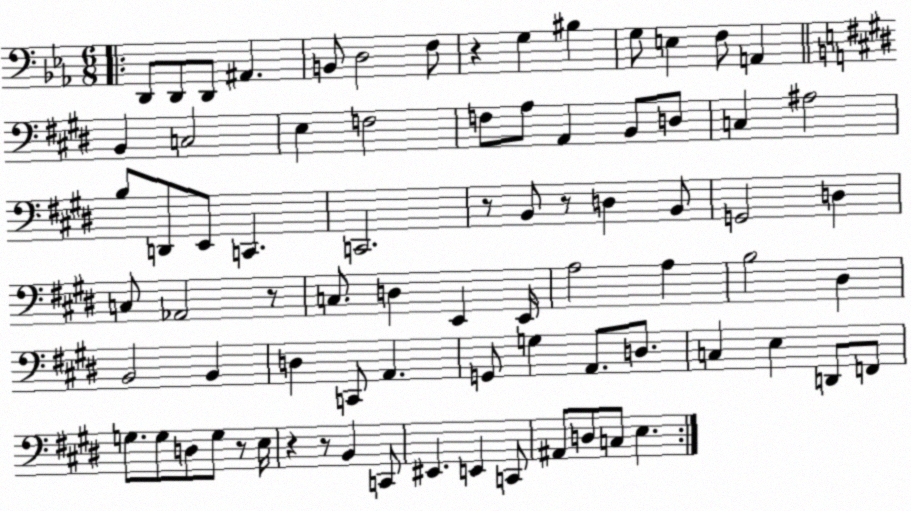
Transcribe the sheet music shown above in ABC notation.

X:1
T:
M:6/8
L:1/8
K:Eb clef=bass
|: D,, D,, D,, ^A,,3 | =B,, D,4 F, | z2 G,2 ^B,2 | G, =E,2 F, =A,,2 ||
K:E clef=bass
B,,2 =C,4 | E,2 =F,4 | =F, A, A,,2 B,, =D, | =C,2 ^A,4 |
B, =D,, E,, =C,,3 | =C,,6 | z B,, z =D,2 B,, | =G,,4 =D,2 |
=C, _A,,4 z | =C,3/2 =D,2 E,,2 E,,/2 | A,4 A,2 | B,4 D,2 |
B,,4 B,,2 | =D,2 =C,, A,,3 | =G,, =G,2 A,,3/2 =D,3/2 | =C,2 E,2 =D,, =F,, |
=G,3/2 =G, =D, =G, z E,/2 | z2 z B,,2 =C,, | ^E,,3 =E,,2 =C,, | ^A,, =D, =C, E,3 :|